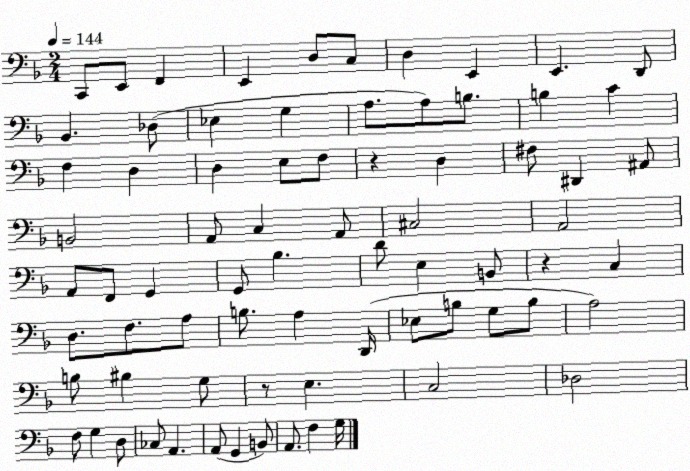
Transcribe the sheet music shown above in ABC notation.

X:1
T:
M:2/4
L:1/8
Q:1/4=144
K:F clef=bass
C,, E,, F,,2 | E,,2 D, C, | D,2 E,,2 | E,,3 D,, |
B,,3 (_D, | _E,2 G,2 | A,3/2 A,) =B,3/2 | =B,2 C2 |
F,2 D,2 | D,2 E, F, | z2 D,2 | ^F, ^D,,2 ^A,, |
=B,,4 | A,, C,2 A,, | ^C,4 | A,,4 |
A,, F,, G,,2 | G,, B,3 | D E,2 =B,, | z2 C,2 |
D,3/2 F,3/2 A, | =B,3/2 A,2 (D,,/2 | _E, =B, G, =B, | A,4) |
=B, ^B,2 G, | z E,3 | C,4 | _D,4 |
F, G,2 D, | _C, A,,3 | (A,, G,,2 =B,,) | A,,3/2 F,2 G,/2 |]